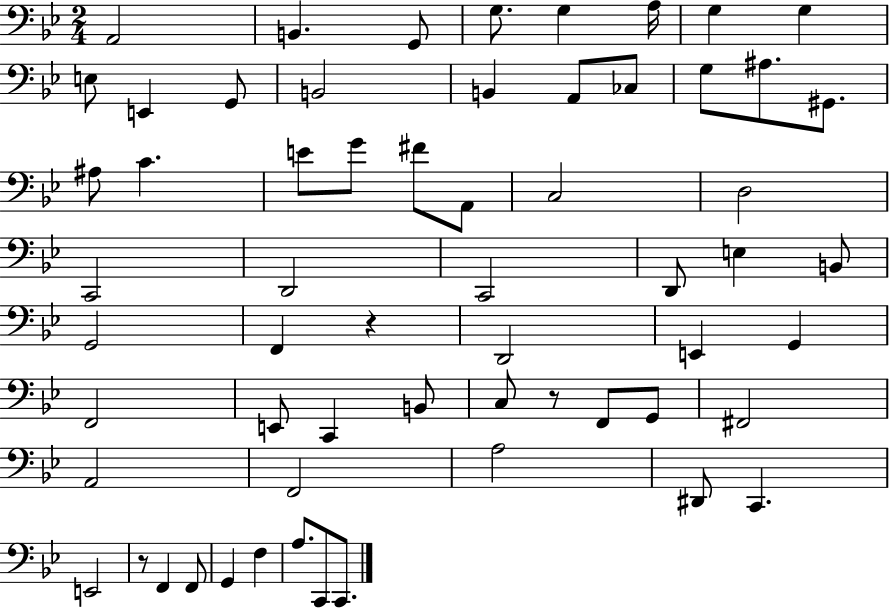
A2/h B2/q. G2/e G3/e. G3/q A3/s G3/q G3/q E3/e E2/q G2/e B2/h B2/q A2/e Cb3/e G3/e A#3/e. G#2/e. A#3/e C4/q. E4/e G4/e F#4/e A2/e C3/h D3/h C2/h D2/h C2/h D2/e E3/q B2/e G2/h F2/q R/q D2/h E2/q G2/q F2/h E2/e C2/q B2/e C3/e R/e F2/e G2/e F#2/h A2/h F2/h A3/h D#2/e C2/q. E2/h R/e F2/q F2/e G2/q F3/q A3/e. C2/e C2/e.